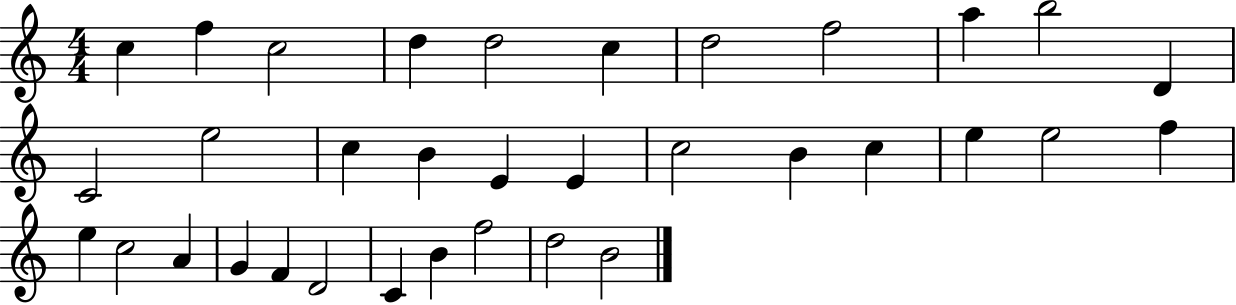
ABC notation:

X:1
T:
M:4/4
L:1/8
K:C
c2 f2 c4 | d2 d4 c2 | d4 f4 | a2 b4 D2 |
C4 e4 | c2 B2 E2 E2 | c4 B2 c2 | e2 e4 f2 |
e2 c4 A2 | G2 F2 D4 | C2 B2 f4 | d4 B4 |]